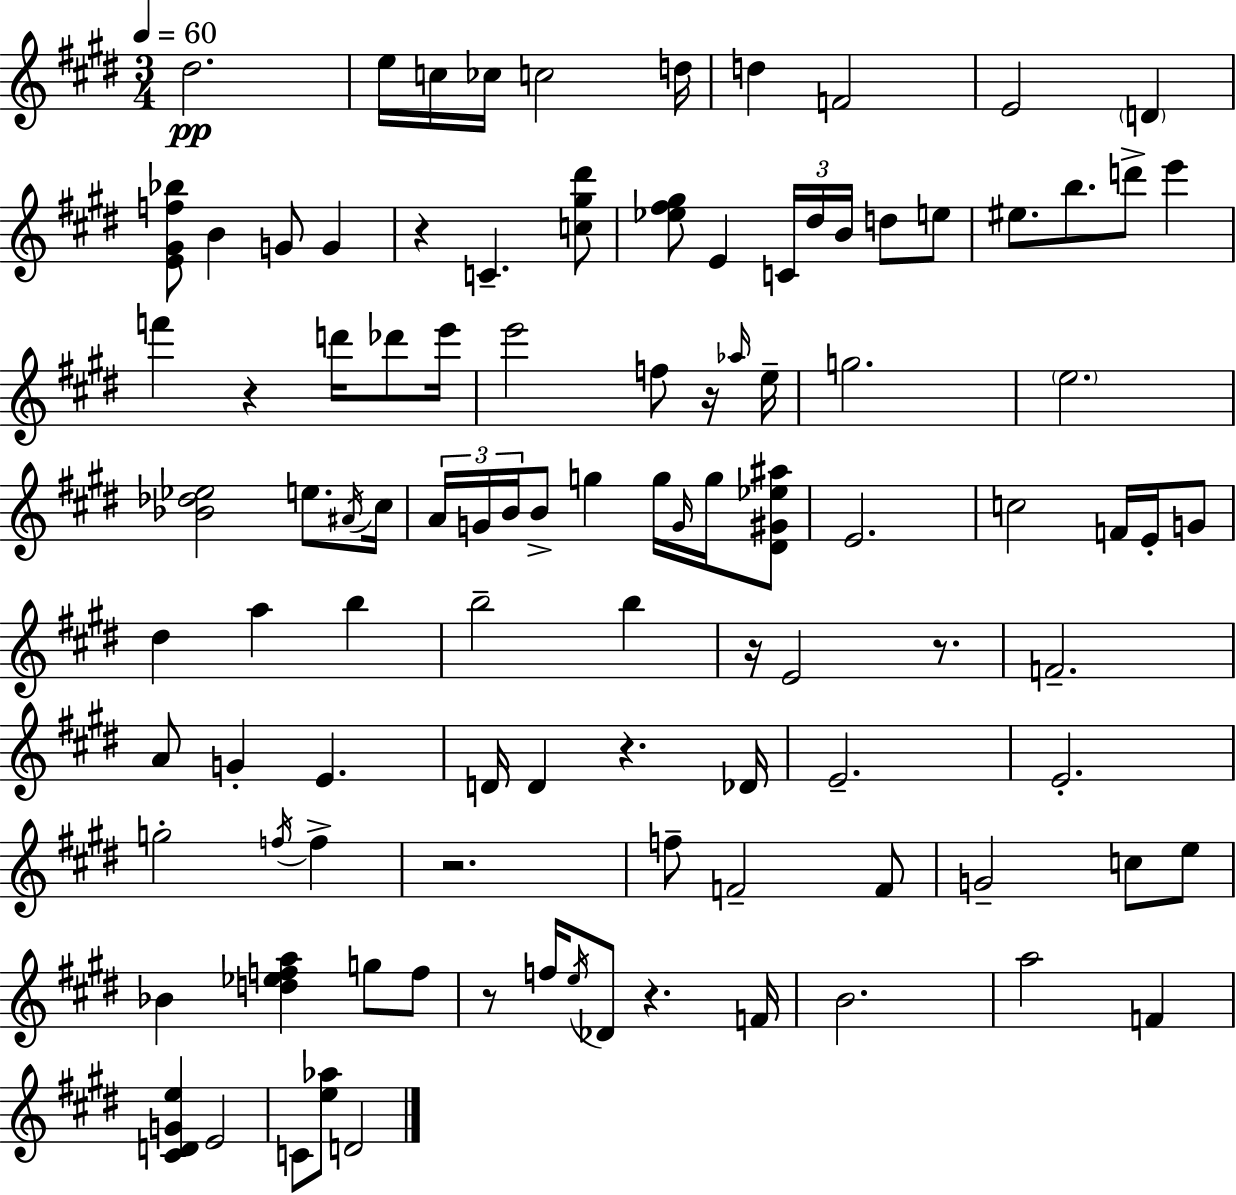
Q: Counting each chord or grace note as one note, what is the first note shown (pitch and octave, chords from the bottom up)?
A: D#5